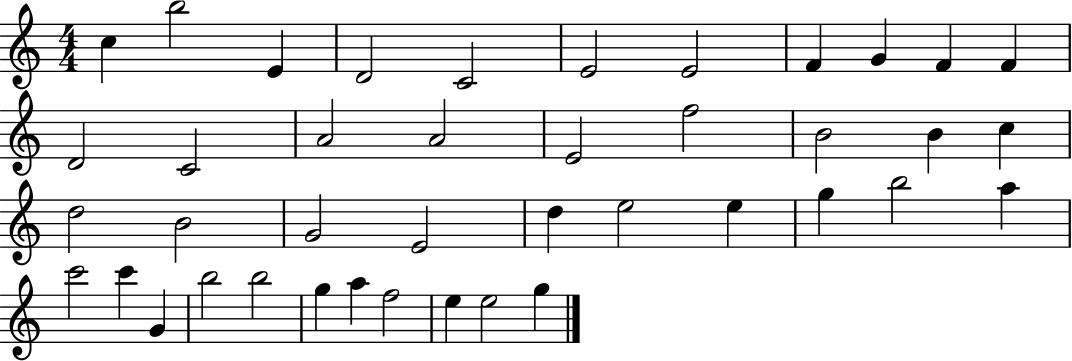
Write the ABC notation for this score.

X:1
T:
M:4/4
L:1/8
K:C
c2 b4 E2 | D4 C4 | E4 E4 | F2 G2 F2 F2 |
D4 C4 | A4 A4 | E4 f4 | B4 B2 c2 |
d4 B4 | G4 E4 | d2 e4 e2 | g2 b4 a2 |
c'4 c'2 G2 | b4 b4 | g2 a2 f4 | e2 e4 g2 |]